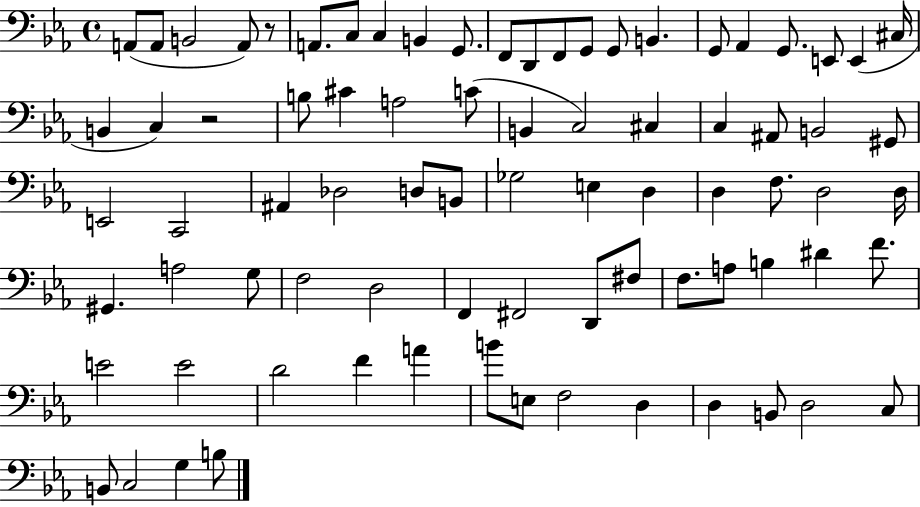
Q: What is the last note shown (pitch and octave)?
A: B3